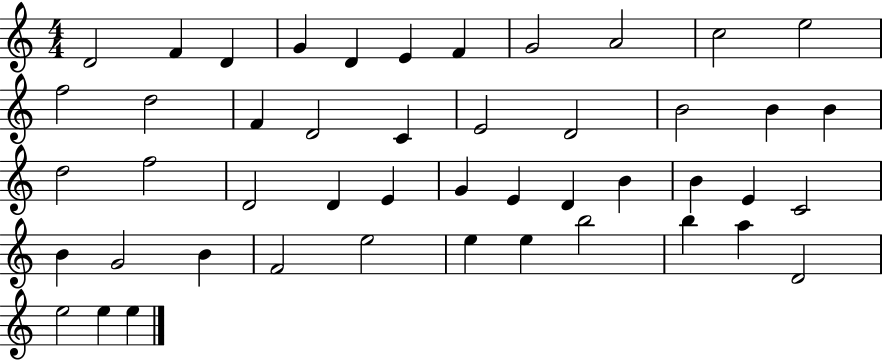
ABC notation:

X:1
T:
M:4/4
L:1/8
K:C
D4 F2 D2 | G2 D2 E2 F2 | G4 A4 | c4 e4 |
f4 d4 | F2 D4 C2 | E4 D4 | B4 B2 B2 |
d4 f4 | D4 D2 E2 | G2 E2 D2 B2 | B2 E2 C4 |
B2 G4 B2 | F4 e4 | e2 e2 b4 | b2 a2 D4 |
e4 e2 e2 |]